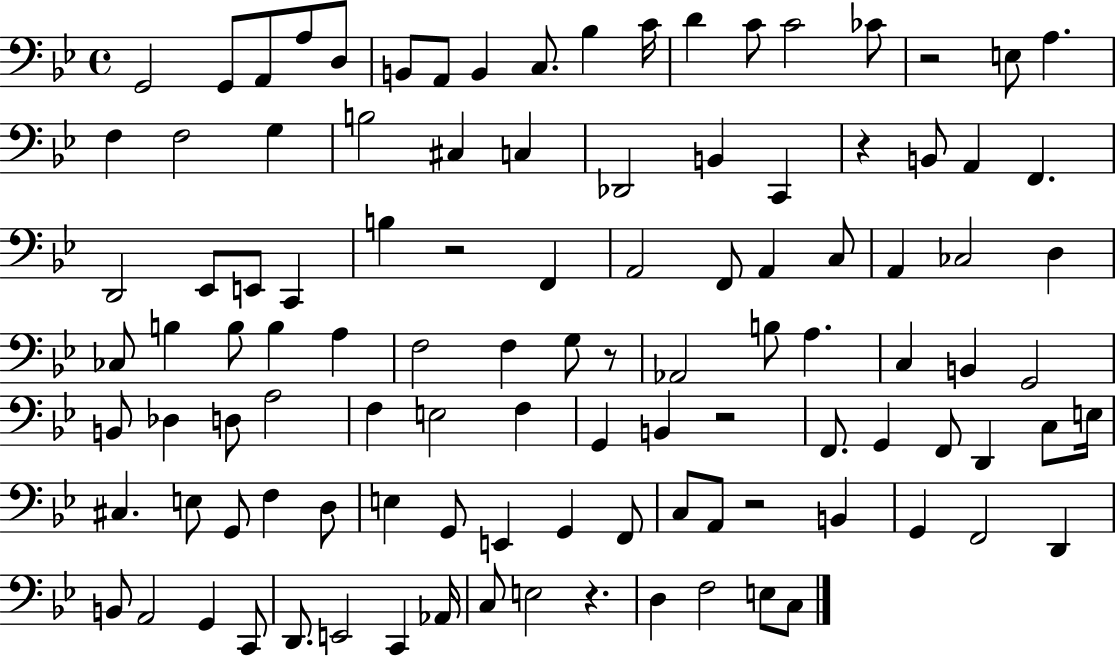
X:1
T:
M:C
L:1/8
K:Bb clef=bass
G,,4 G,, A,, A, D, | =B,, A,, =B,,2 C,3/2 _B,2 C/2 | D2 C C4 _C | z4 =E, A,3 |
F,2 F,4 G,2 | =B,4 ^C,2 =C,2 | _D,,4 =B,,2 C,,2 | z2 =B,, A,,2 F,,3 |
D,,4 E,, =E,, C,,2 | =B,2 z4 F,,2 | A,,4 F,, A,,2 C, | A,,2 _C,4 D,2 |
_C, =B,2 =B, =B,2 A,2 | F,4 F,2 G, z | _A,,4 =B, =A,3 | C,2 =B,,2 G,,4 |
=B,, _D,2 =D, A,4 | F,2 =E,4 F,2 | G,,2 =B,,2 z4 | F,,3/2 G,,2 F,, D,,2 C, =E,/2 |
^C,3 =E, G,, F,2 D, | =E,2 G,, =E,,2 G,,2 F,, | C, A,, z4 =B,,2 | G,,2 F,,4 D,,2 |
=B,, A,,4 G,,2 C,, | D,,3/2 =E,,4 C,,2 _A,,/2 | C, =E,4 z3 | D,2 F,4 =E, C, |]